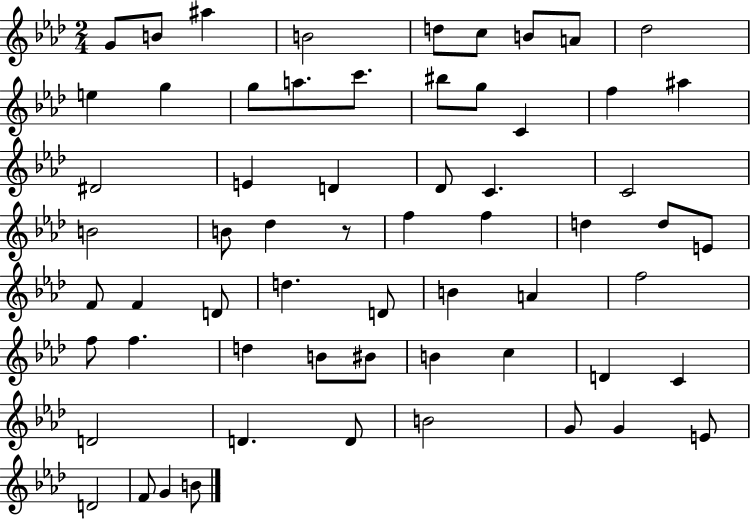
{
  \clef treble
  \numericTimeSignature
  \time 2/4
  \key aes \major
  g'8 b'8 ais''4 | b'2 | d''8 c''8 b'8 a'8 | des''2 | \break e''4 g''4 | g''8 a''8. c'''8. | bis''8 g''8 c'4 | f''4 ais''4 | \break dis'2 | e'4 d'4 | des'8 c'4. | c'2 | \break b'2 | b'8 des''4 r8 | f''4 f''4 | d''4 d''8 e'8 | \break f'8 f'4 d'8 | d''4. d'8 | b'4 a'4 | f''2 | \break f''8 f''4. | d''4 b'8 bis'8 | b'4 c''4 | d'4 c'4 | \break d'2 | d'4. d'8 | b'2 | g'8 g'4 e'8 | \break d'2 | f'8 g'4 b'8 | \bar "|."
}